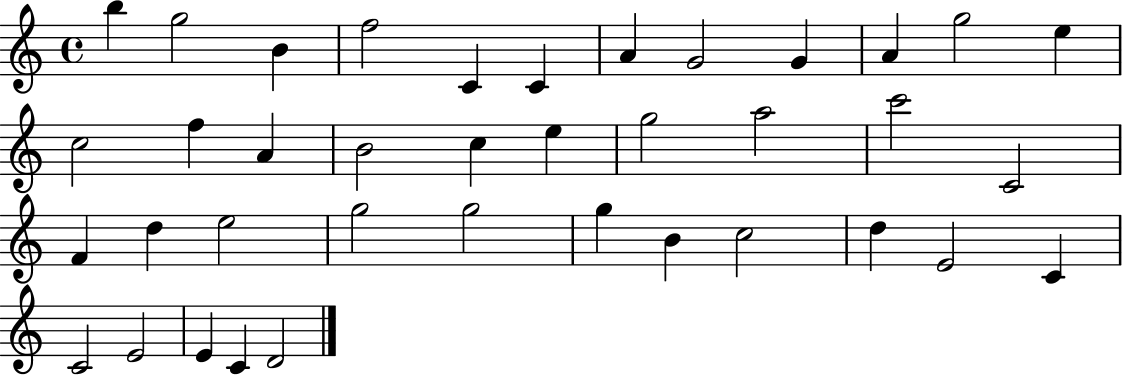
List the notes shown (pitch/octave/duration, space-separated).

B5/q G5/h B4/q F5/h C4/q C4/q A4/q G4/h G4/q A4/q G5/h E5/q C5/h F5/q A4/q B4/h C5/q E5/q G5/h A5/h C6/h C4/h F4/q D5/q E5/h G5/h G5/h G5/q B4/q C5/h D5/q E4/h C4/q C4/h E4/h E4/q C4/q D4/h